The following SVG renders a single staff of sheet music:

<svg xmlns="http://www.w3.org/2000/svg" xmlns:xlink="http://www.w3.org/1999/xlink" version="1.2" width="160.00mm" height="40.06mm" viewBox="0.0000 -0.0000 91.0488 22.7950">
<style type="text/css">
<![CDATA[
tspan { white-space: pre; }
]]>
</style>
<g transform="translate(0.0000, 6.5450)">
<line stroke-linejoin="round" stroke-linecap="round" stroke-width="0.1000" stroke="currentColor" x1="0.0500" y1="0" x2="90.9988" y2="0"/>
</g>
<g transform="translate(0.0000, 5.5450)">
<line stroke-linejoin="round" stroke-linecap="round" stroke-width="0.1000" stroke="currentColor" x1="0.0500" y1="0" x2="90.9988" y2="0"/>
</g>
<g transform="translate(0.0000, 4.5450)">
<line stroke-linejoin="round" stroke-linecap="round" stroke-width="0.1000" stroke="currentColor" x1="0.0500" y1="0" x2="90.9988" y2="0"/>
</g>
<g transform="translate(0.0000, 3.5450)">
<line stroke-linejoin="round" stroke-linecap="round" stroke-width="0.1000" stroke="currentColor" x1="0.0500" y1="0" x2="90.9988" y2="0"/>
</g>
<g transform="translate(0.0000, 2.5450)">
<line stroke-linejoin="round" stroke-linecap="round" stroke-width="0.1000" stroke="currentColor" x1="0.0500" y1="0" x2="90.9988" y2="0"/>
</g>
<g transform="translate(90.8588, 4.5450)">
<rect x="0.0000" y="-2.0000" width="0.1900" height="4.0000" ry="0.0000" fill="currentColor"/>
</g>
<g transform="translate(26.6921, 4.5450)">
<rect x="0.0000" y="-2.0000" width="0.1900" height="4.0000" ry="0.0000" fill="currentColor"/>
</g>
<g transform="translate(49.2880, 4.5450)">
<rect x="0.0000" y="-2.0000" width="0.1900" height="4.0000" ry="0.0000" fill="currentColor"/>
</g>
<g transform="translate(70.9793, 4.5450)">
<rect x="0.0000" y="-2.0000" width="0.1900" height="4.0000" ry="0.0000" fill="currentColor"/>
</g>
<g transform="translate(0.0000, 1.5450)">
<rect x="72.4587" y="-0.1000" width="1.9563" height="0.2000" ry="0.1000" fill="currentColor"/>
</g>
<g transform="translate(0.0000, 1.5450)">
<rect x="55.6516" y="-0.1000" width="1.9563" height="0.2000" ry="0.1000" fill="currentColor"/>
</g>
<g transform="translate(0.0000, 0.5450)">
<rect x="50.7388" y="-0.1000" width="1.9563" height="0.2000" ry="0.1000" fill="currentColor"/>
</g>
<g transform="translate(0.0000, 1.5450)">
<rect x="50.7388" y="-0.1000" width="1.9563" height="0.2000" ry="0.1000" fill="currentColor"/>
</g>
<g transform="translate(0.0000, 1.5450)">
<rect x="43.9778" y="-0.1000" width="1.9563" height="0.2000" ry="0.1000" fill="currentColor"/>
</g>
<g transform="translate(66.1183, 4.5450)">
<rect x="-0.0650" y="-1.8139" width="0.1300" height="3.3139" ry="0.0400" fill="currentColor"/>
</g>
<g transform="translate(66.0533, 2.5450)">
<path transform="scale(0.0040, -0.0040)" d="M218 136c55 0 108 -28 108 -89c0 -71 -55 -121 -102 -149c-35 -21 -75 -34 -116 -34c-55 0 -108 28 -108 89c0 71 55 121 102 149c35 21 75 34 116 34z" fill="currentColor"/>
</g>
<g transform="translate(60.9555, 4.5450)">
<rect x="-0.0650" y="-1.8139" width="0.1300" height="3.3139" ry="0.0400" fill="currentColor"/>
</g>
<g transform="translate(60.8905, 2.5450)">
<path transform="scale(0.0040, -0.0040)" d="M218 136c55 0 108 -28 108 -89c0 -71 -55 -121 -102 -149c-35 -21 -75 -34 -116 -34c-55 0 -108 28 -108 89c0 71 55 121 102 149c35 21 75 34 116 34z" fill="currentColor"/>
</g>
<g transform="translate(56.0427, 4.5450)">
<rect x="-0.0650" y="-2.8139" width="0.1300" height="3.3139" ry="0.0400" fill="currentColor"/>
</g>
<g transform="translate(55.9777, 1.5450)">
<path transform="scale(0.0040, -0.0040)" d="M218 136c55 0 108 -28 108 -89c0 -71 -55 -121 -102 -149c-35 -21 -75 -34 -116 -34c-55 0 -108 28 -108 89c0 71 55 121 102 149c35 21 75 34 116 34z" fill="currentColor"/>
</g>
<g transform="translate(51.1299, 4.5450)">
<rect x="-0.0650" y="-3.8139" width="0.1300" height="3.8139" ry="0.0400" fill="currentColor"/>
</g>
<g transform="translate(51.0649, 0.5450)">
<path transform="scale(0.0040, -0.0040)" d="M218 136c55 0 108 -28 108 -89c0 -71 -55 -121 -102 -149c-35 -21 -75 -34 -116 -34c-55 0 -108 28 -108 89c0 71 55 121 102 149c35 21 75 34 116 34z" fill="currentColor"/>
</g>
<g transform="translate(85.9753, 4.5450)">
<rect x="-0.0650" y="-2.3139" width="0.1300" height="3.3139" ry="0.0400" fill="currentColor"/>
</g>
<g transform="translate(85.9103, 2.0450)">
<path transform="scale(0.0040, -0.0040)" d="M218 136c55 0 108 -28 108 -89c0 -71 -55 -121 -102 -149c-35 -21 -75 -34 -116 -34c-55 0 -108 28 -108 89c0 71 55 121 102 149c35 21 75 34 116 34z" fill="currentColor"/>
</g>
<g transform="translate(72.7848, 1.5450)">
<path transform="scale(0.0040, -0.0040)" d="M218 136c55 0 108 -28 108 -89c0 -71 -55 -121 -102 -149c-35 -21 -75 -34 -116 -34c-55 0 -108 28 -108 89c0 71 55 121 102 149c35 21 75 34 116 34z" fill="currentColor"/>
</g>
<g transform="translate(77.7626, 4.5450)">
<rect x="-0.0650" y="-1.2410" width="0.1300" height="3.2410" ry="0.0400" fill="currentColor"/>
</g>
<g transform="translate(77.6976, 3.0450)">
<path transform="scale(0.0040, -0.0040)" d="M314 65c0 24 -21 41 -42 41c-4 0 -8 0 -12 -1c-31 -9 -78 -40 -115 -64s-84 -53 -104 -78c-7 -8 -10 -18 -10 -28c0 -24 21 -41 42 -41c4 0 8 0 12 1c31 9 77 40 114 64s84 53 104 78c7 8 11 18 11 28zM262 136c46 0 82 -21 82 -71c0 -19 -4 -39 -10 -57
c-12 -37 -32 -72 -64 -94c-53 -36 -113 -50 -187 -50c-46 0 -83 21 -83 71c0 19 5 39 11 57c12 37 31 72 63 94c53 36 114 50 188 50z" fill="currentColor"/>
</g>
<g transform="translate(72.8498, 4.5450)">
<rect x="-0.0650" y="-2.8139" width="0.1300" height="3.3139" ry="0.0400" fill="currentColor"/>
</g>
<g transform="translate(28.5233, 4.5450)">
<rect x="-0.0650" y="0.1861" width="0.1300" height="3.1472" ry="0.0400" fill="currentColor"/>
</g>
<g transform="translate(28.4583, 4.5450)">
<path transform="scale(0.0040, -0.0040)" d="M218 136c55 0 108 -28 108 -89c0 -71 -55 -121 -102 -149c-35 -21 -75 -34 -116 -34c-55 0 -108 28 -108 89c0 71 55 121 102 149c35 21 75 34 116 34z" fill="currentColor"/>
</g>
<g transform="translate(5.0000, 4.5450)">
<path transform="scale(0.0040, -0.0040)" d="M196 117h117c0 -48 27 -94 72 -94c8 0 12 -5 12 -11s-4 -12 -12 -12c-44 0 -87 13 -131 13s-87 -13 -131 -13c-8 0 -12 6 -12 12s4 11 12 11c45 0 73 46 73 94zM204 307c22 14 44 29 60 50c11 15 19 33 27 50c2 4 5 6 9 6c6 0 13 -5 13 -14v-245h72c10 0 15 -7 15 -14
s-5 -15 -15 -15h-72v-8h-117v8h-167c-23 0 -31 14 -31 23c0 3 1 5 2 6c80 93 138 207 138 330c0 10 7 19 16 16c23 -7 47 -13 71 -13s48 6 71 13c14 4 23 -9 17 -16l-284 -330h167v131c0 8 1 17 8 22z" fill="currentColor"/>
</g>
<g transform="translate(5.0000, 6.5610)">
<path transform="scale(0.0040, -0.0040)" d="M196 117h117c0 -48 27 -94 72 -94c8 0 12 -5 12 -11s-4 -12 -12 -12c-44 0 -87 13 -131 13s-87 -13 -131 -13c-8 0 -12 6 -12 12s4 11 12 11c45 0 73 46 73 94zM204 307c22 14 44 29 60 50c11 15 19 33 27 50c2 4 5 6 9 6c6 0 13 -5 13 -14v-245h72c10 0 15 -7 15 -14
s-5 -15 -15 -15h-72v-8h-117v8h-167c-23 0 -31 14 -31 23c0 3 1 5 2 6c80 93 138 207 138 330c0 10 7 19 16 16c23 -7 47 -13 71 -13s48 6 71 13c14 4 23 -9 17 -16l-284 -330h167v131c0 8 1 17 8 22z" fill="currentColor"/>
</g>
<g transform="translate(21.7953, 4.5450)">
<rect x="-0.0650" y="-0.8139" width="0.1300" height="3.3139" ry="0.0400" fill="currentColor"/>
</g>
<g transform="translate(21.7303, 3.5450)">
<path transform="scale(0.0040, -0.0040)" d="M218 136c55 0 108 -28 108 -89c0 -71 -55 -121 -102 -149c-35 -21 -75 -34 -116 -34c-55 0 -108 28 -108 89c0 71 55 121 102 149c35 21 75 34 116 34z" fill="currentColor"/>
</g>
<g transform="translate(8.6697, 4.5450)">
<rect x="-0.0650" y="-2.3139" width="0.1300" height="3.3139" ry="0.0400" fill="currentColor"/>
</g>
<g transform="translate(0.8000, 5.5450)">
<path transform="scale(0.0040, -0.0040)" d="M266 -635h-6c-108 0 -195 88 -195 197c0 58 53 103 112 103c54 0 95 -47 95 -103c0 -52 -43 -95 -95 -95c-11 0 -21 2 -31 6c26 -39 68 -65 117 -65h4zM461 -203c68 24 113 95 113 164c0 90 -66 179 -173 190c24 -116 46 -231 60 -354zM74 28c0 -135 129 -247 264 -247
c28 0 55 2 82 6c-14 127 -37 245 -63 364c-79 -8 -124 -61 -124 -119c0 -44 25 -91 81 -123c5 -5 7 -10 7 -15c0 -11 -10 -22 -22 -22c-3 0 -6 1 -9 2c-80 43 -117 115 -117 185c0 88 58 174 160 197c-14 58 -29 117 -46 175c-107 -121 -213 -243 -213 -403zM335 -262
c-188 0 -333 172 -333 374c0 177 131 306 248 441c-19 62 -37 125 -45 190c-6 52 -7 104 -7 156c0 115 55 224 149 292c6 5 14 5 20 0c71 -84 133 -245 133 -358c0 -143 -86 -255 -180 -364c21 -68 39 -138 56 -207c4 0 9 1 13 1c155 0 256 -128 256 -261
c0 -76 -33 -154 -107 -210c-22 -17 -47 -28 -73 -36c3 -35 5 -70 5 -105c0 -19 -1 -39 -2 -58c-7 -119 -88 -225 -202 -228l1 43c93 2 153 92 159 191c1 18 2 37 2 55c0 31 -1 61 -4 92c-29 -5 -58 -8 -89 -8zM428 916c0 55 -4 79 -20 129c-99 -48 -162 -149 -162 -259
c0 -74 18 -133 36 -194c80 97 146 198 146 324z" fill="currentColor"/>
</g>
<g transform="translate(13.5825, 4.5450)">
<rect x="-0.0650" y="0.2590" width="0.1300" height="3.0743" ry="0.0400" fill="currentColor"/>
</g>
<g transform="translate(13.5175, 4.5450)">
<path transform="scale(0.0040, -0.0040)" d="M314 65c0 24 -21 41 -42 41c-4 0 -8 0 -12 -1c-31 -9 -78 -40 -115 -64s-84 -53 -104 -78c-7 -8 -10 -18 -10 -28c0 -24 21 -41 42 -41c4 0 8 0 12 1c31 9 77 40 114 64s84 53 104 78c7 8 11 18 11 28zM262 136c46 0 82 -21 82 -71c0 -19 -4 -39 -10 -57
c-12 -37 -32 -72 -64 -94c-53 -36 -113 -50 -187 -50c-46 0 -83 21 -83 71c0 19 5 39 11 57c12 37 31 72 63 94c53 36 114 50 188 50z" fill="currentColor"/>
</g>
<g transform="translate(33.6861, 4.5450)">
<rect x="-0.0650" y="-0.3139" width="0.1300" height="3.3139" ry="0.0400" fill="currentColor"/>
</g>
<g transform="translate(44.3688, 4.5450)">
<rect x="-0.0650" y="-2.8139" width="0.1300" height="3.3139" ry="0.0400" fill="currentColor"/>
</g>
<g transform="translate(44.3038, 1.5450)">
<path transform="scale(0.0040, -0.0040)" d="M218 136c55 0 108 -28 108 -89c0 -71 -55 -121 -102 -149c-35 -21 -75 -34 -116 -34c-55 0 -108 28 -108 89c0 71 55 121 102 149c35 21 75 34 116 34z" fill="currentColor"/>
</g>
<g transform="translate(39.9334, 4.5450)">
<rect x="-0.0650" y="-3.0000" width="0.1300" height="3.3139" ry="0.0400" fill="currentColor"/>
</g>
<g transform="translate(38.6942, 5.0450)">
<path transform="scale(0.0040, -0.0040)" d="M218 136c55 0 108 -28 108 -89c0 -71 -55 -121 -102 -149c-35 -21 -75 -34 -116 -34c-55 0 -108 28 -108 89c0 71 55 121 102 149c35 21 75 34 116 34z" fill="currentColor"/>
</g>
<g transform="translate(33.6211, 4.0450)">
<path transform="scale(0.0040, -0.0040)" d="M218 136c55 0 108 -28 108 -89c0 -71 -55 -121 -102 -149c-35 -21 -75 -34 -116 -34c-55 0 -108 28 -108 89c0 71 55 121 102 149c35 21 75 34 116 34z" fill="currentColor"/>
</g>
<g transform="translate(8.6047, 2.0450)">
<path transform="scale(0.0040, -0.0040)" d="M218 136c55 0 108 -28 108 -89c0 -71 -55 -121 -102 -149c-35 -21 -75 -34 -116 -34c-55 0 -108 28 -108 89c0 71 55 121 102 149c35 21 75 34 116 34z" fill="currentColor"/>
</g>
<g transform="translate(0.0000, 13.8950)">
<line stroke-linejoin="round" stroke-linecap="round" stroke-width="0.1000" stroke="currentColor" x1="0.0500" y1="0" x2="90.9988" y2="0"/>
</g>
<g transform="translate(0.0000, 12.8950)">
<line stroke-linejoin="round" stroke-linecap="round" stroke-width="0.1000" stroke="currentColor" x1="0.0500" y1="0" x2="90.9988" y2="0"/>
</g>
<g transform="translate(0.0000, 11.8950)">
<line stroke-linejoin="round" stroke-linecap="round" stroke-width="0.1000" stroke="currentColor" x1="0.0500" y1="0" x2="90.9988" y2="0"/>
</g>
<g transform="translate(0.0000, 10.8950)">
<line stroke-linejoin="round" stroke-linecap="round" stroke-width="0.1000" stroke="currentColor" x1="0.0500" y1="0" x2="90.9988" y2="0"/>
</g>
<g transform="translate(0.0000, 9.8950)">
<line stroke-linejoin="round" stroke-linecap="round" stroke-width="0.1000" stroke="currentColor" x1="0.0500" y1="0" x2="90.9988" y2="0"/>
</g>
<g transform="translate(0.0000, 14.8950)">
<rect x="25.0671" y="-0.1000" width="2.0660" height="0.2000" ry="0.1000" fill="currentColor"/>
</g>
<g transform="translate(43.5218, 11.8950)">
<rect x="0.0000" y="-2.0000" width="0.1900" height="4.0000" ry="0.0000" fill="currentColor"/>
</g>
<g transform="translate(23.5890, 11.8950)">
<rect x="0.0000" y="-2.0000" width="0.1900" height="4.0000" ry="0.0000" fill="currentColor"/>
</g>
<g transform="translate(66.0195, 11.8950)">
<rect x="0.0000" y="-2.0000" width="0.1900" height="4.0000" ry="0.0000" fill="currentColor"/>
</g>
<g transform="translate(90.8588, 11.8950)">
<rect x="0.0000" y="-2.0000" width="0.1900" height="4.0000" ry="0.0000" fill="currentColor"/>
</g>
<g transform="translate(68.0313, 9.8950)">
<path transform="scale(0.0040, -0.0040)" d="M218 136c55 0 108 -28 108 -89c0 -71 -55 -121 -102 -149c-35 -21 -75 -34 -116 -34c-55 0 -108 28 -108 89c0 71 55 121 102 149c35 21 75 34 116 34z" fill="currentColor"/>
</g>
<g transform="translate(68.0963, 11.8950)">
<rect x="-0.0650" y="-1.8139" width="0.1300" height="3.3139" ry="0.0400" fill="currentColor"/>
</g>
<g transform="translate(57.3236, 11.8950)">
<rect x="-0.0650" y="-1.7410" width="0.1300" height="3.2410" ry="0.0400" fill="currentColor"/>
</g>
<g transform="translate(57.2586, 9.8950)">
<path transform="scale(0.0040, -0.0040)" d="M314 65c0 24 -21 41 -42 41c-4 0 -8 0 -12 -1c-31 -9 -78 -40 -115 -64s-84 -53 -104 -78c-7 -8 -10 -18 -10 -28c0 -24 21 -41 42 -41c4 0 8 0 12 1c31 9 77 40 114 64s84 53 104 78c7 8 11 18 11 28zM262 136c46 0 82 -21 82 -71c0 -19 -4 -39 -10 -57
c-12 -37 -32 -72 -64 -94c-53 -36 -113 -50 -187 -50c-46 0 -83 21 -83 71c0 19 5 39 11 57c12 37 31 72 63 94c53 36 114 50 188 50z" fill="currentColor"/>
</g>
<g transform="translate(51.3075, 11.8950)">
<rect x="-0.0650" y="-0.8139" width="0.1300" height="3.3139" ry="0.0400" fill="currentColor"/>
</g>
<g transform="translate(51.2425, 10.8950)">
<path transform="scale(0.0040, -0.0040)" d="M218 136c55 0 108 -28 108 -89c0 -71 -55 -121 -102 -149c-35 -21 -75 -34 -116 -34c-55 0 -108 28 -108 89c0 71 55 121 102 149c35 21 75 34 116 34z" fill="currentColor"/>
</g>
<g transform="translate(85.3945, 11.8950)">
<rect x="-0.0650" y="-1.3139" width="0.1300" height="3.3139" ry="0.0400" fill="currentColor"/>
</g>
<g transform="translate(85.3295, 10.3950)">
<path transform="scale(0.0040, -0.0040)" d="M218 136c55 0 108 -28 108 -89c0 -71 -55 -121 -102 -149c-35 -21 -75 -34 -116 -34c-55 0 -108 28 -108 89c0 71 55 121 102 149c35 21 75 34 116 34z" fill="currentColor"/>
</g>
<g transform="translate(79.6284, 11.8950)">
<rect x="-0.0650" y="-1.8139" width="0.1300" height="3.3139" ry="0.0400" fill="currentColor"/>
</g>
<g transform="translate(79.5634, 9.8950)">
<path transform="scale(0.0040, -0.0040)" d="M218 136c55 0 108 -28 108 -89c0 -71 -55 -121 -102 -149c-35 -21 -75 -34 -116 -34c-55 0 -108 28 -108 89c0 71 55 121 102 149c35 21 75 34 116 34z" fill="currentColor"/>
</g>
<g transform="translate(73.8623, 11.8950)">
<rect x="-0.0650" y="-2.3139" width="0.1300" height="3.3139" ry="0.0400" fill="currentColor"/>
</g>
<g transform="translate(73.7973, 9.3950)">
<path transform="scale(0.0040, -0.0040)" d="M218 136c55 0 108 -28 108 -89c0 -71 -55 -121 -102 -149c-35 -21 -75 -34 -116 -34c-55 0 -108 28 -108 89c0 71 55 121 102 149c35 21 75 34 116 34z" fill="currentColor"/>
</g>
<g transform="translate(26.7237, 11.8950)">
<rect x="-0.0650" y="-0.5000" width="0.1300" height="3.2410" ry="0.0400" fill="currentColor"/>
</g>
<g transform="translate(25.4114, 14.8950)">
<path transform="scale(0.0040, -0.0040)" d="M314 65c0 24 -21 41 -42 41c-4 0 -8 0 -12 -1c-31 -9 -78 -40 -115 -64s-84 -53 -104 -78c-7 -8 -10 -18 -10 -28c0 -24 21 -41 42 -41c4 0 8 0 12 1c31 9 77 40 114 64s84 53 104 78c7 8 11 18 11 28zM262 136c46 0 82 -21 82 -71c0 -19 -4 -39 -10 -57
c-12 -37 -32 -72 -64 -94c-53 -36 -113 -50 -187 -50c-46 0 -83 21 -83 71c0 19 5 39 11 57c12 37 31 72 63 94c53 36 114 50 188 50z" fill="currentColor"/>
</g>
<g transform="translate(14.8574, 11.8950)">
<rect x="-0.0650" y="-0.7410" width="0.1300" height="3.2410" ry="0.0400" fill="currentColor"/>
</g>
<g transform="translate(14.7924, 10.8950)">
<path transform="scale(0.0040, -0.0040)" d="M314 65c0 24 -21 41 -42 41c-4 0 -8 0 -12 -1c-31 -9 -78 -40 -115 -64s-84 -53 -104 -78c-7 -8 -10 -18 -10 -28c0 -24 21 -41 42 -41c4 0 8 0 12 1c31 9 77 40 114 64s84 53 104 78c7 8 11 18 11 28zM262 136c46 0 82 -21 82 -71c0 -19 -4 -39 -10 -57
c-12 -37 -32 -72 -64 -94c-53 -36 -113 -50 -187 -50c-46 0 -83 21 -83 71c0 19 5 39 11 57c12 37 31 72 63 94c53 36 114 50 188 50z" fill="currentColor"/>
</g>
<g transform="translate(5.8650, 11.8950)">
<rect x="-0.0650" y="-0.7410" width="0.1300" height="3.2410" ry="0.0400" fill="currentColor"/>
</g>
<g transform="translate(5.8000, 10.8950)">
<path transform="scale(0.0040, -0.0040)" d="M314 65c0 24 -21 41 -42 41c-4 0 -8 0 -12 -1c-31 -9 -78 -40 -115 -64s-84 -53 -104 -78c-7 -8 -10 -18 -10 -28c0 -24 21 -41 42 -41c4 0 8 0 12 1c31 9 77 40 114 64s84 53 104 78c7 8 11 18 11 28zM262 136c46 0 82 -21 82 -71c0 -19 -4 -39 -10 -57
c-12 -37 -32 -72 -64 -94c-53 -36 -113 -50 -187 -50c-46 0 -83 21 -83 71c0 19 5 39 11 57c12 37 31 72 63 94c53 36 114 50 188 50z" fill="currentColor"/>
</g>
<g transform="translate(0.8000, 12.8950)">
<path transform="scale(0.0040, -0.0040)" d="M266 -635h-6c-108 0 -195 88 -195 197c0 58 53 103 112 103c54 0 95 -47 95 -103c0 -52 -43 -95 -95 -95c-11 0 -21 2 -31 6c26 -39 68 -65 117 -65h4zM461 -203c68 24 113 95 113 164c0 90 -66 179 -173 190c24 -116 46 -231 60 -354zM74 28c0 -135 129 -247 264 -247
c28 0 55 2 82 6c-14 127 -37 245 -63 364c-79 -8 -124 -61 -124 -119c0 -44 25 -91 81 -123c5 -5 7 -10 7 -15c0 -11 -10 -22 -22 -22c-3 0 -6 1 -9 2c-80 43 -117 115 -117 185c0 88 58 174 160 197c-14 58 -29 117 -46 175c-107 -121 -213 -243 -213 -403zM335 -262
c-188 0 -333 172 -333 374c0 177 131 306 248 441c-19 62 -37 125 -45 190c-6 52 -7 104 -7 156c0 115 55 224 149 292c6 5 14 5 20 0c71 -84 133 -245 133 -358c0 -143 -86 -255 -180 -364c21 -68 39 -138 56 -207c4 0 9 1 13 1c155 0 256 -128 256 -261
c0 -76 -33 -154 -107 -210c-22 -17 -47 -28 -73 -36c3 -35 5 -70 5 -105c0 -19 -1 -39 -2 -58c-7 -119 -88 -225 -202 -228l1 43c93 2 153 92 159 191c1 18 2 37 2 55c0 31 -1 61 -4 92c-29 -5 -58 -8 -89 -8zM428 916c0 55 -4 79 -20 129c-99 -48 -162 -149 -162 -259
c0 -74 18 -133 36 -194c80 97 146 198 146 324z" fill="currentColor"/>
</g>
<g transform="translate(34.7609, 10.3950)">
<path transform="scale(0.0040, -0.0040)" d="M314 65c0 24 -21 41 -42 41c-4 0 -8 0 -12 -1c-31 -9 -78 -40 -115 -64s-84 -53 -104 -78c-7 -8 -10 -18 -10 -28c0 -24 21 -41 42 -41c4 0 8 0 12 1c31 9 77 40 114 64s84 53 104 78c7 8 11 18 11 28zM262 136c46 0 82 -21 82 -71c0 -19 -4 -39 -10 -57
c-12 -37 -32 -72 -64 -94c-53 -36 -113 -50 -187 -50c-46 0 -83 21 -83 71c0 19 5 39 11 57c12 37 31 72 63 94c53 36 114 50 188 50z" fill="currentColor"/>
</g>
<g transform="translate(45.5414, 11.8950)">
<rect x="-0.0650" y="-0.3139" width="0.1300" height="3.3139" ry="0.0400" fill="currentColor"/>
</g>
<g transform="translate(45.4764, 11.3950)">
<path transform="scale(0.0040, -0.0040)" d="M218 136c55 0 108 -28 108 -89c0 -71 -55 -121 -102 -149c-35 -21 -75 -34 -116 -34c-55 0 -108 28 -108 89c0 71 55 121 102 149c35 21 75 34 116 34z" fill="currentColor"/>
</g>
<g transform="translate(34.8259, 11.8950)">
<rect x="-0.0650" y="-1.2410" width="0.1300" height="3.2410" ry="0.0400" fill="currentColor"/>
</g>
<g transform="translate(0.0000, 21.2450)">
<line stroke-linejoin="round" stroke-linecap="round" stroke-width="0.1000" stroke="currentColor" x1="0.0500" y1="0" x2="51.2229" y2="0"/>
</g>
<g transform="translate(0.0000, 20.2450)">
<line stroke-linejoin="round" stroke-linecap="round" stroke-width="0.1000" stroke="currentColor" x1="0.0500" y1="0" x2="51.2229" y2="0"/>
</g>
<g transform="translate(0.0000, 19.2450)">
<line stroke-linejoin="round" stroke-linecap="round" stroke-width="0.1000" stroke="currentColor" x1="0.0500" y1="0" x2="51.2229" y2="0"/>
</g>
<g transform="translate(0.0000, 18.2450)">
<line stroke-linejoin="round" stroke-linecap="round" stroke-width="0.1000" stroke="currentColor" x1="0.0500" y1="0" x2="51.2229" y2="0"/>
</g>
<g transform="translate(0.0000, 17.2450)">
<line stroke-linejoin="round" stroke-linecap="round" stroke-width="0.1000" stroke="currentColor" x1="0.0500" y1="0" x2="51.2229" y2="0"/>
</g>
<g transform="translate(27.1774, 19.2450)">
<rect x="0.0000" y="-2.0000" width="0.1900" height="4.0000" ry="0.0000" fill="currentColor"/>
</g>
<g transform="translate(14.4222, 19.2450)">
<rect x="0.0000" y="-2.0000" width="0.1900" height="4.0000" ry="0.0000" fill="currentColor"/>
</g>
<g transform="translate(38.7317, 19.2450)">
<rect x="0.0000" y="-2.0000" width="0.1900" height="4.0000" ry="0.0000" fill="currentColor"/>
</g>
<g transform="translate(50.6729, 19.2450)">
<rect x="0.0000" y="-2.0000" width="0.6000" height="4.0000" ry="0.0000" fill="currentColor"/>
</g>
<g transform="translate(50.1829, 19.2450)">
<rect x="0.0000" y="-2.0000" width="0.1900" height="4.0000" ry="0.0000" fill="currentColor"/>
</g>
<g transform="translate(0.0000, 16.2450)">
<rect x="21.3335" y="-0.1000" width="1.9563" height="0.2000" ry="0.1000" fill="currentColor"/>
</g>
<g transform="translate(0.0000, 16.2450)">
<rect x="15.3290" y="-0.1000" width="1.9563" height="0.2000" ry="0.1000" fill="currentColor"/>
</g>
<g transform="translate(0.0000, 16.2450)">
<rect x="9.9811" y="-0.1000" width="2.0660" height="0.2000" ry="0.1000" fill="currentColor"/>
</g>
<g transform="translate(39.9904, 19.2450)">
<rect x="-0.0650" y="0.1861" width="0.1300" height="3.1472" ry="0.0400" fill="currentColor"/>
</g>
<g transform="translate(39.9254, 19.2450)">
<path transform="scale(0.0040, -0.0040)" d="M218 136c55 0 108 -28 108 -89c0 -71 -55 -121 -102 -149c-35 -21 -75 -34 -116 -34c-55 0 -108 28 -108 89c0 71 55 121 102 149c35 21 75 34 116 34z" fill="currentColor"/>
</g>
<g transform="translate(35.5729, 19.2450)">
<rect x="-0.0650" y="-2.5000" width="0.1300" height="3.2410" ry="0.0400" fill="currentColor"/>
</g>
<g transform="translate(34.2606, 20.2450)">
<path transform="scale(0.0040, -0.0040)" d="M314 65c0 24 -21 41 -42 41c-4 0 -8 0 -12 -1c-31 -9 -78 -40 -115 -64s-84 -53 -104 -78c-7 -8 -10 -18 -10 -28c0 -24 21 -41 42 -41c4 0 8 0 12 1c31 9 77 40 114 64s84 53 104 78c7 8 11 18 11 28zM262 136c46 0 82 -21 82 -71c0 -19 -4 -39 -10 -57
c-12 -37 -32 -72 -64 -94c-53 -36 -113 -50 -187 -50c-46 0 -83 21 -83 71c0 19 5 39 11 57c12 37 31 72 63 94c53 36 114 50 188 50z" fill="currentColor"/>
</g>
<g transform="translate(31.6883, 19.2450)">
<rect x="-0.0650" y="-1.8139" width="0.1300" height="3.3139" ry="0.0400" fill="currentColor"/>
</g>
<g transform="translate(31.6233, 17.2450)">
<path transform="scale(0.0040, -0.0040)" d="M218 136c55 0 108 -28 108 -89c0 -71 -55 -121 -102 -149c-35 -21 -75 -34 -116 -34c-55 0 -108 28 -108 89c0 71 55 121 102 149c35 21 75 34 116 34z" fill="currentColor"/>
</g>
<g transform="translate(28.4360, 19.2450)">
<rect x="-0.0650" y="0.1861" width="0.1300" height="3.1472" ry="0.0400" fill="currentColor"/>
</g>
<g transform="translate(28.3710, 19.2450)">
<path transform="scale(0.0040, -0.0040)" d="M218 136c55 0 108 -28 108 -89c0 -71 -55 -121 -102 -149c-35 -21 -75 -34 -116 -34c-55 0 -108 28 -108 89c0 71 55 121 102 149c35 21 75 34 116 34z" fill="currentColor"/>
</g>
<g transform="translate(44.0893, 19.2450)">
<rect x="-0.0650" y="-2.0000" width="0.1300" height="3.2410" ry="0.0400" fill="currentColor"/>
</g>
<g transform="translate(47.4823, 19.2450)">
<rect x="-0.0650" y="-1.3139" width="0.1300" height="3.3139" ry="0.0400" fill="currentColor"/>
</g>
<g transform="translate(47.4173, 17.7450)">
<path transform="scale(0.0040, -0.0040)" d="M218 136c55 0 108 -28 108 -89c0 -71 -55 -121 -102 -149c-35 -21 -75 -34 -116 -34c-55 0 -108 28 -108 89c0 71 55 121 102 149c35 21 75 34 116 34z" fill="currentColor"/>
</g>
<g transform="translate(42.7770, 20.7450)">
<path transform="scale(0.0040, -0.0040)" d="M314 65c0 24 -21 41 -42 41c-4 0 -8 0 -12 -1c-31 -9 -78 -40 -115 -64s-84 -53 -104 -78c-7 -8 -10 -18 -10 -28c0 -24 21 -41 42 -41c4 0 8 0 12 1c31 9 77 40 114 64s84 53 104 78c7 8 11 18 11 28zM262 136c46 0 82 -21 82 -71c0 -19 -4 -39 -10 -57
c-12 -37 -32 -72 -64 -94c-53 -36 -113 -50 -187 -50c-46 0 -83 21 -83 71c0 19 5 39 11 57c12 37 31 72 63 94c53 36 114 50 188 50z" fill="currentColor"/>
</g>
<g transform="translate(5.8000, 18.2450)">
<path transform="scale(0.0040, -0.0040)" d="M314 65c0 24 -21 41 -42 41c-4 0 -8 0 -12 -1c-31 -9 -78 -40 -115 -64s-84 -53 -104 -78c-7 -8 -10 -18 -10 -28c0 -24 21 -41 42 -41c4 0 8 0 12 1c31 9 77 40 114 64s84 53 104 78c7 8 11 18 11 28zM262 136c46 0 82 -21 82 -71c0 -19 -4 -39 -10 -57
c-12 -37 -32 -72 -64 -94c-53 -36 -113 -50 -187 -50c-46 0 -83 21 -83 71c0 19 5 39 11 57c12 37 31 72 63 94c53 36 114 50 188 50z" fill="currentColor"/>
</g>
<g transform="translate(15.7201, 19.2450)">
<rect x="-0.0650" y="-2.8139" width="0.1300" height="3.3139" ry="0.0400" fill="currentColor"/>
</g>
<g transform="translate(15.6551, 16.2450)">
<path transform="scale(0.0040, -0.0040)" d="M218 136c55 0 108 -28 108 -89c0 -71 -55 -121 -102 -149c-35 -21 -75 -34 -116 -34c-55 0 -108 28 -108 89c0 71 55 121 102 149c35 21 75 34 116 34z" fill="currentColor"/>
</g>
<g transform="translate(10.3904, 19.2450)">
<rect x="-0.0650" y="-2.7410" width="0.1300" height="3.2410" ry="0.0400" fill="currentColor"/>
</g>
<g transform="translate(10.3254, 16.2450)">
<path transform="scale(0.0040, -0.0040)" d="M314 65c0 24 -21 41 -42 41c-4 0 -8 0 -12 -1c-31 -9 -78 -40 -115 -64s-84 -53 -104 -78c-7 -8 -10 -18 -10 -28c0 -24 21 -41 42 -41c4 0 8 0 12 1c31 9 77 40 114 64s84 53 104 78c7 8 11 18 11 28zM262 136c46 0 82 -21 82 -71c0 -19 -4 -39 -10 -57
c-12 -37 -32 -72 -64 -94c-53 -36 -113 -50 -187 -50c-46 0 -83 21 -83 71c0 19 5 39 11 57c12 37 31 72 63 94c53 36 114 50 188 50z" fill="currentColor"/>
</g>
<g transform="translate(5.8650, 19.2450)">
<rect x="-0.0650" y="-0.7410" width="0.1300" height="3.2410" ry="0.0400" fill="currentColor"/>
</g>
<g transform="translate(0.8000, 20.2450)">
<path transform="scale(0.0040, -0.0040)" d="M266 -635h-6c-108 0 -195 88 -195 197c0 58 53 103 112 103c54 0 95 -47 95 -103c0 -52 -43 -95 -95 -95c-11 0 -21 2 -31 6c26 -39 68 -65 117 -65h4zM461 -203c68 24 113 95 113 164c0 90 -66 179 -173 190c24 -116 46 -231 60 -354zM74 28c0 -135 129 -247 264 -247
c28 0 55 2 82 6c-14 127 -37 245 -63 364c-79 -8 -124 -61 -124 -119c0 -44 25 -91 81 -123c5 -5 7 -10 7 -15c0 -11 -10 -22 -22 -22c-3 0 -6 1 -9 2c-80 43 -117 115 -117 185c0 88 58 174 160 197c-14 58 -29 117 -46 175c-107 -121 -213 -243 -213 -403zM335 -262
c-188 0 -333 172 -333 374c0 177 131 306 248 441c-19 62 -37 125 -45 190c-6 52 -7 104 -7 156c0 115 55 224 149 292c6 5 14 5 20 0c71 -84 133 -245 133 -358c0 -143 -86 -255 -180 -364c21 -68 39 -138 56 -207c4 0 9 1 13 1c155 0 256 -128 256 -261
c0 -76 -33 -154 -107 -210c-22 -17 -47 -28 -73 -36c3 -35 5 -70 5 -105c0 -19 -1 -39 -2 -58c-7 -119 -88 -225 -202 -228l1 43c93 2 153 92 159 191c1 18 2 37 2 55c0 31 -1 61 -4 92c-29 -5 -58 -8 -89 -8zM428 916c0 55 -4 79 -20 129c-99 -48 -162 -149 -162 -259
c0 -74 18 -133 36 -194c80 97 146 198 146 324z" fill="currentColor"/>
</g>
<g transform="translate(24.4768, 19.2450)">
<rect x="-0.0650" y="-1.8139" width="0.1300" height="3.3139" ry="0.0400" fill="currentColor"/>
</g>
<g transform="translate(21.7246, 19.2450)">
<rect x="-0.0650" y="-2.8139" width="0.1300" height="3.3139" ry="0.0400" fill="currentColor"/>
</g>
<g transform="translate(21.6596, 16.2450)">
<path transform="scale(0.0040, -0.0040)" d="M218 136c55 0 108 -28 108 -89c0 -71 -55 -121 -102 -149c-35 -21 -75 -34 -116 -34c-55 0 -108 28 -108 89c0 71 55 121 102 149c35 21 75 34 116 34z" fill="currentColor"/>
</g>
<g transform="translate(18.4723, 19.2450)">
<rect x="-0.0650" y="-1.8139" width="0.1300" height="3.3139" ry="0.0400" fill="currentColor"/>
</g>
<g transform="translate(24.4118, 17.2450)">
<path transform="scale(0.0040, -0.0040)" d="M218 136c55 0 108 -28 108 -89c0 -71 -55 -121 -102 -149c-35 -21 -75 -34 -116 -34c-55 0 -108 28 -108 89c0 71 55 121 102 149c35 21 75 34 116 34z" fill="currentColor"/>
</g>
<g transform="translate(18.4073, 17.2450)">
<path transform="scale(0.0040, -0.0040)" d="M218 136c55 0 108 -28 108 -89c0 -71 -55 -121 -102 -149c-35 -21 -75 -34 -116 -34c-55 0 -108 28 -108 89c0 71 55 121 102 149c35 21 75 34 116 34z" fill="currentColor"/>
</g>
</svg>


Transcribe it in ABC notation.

X:1
T:
M:4/4
L:1/8
K:C
g2 B4 d2 | B2 c2 A2 a2 | c'2 a2 f2 f2 | a2 e4 g2 |
d4 d4 | C4 e4 | c2 d2 f4 | f2 g2 f2 e2 |
d4 a4 | a2 f2 a2 f2 | B2 f2 G4 | B2 F4 e2 |]